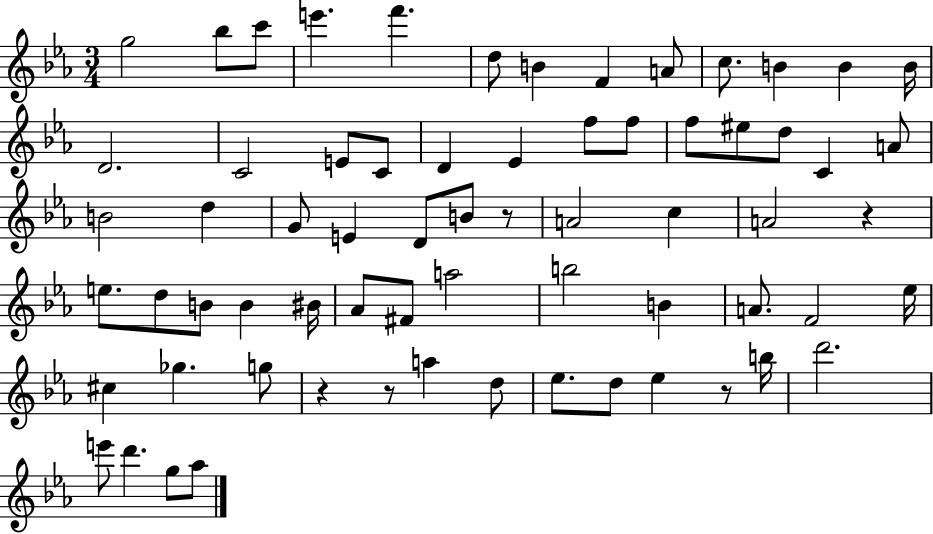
X:1
T:
M:3/4
L:1/8
K:Eb
g4 b c' | =e'3 f'3 | d =B2 F2 =A | c3/2 =B2 =B2 =B/2 |
D6 | C4 =E C | D2 E2 f f | f ^e d C2 =A |
=B4 d2 | G =E2 D =B z | =A4 c2 | =A4 z2 |
=e3/2 d =B =B2 ^B/2 | A ^F =a4 | =b4 =B2 | =A3/2 F4 e/2 |
^c2 _g3 =g | z2 z =a2 d | e3/2 d e2 z =b/2 | d'6 |
=e' d'3 g a |]